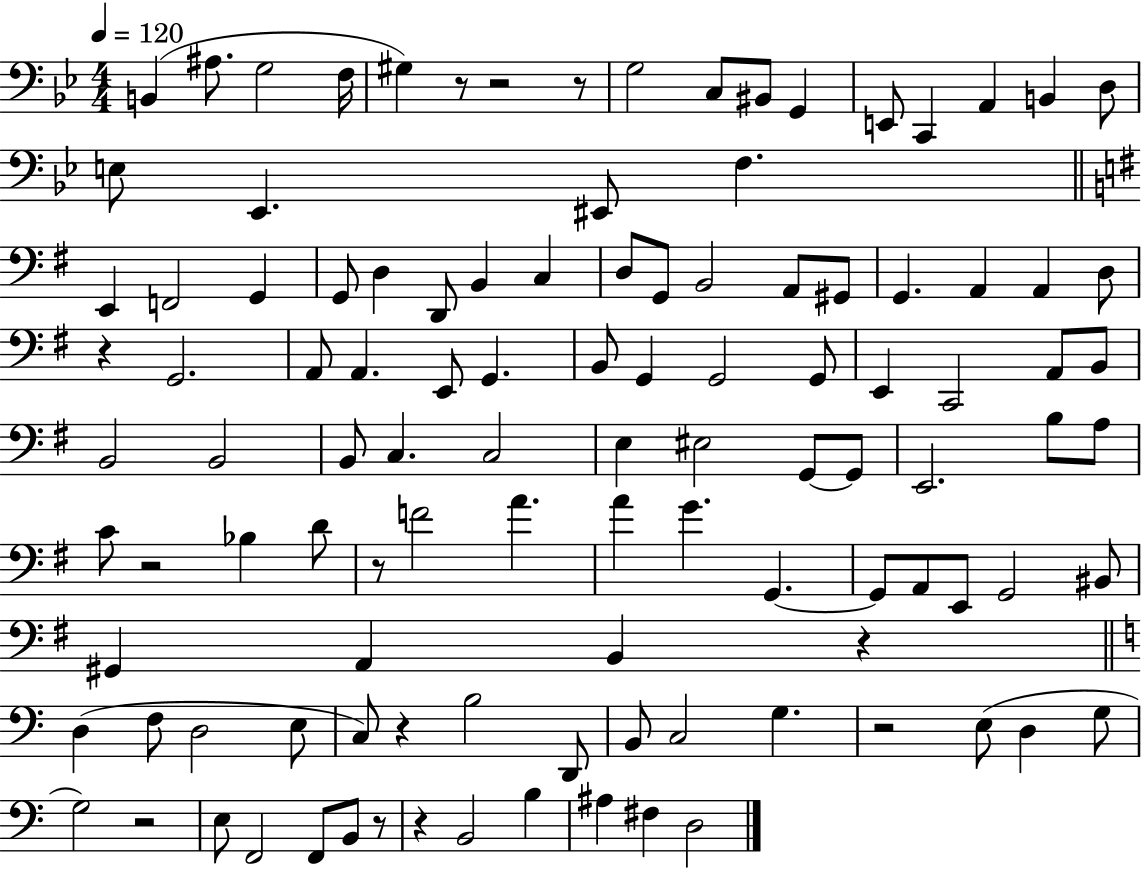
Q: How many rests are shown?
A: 12